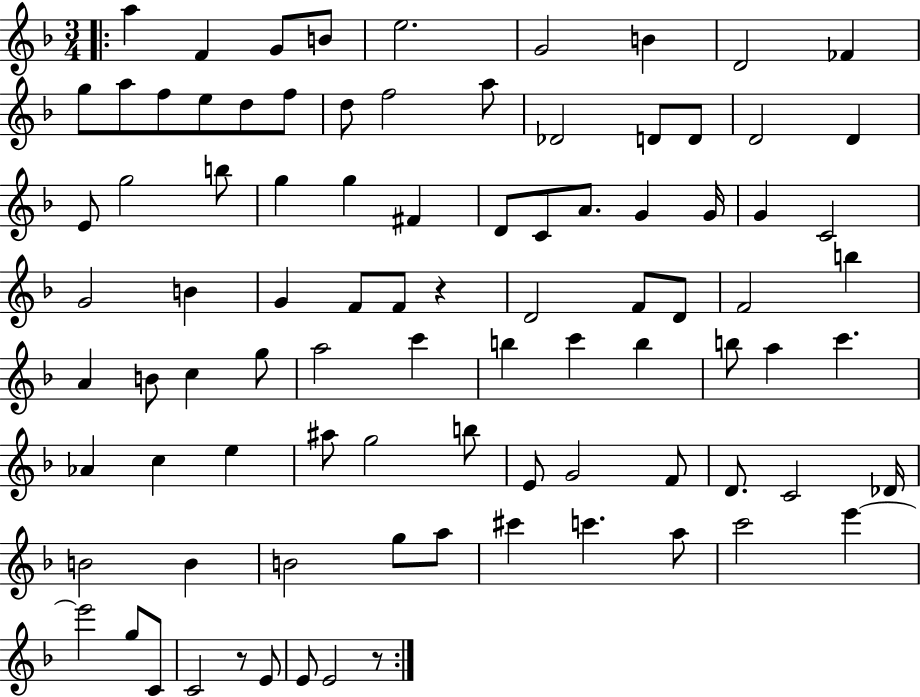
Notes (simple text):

A5/q F4/q G4/e B4/e E5/h. G4/h B4/q D4/h Fb4/q G5/e A5/e F5/e E5/e D5/e F5/e D5/e F5/h A5/e Db4/h D4/e D4/e D4/h D4/q E4/e G5/h B5/e G5/q G5/q F#4/q D4/e C4/e A4/e. G4/q G4/s G4/q C4/h G4/h B4/q G4/q F4/e F4/e R/q D4/h F4/e D4/e F4/h B5/q A4/q B4/e C5/q G5/e A5/h C6/q B5/q C6/q B5/q B5/e A5/q C6/q. Ab4/q C5/q E5/q A#5/e G5/h B5/e E4/e G4/h F4/e D4/e. C4/h Db4/s B4/h B4/q B4/h G5/e A5/e C#6/q C6/q. A5/e C6/h E6/q E6/h G5/e C4/e C4/h R/e E4/e E4/e E4/h R/e